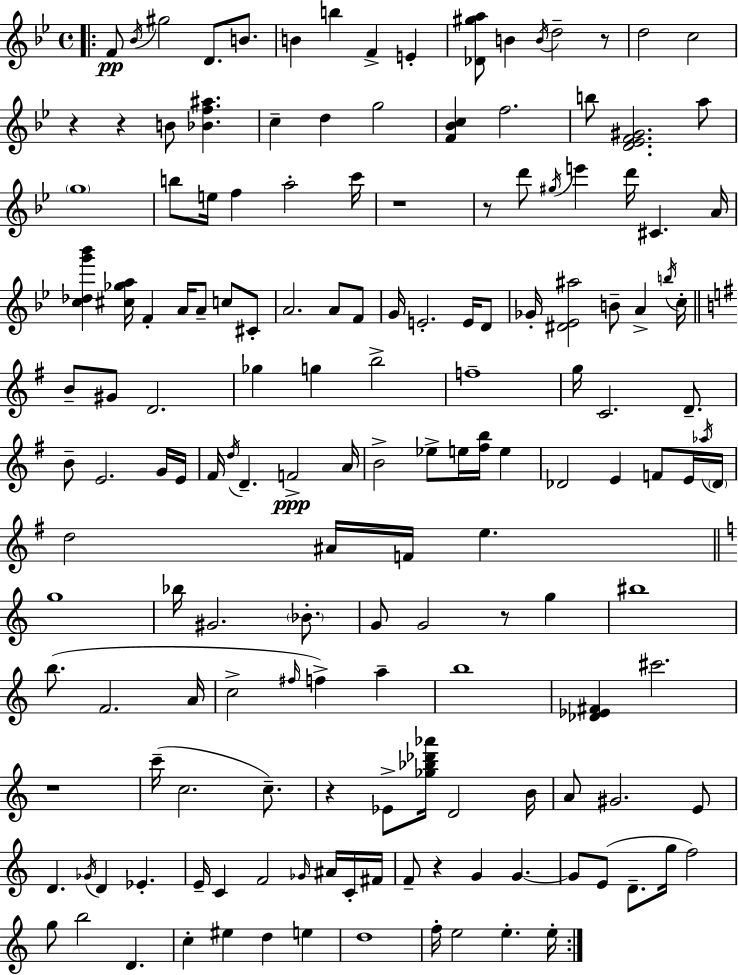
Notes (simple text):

F4/e {Bb4/s} G#5/h D4/e. B4/e. B4/q B5/q F4/q E4/q [Db4,G#5,A5]/e B4/q {B4/s} D5/h R/e D5/h C5/h R/q R/q B4/e [Bb4,F5,A#5]/q. C5/q D5/q G5/h [F4,Bb4,C5]/q F5/h. B5/e [D4,Eb4,F4,G#4]/h. A5/e G5/w B5/e E5/s F5/q A5/h C6/s R/w R/e D6/e {G#5/s} E6/q D6/s C#4/q. A4/s [C5,Db5,G6,Bb6]/q [C#5,Gb5,A5]/s F4/q A4/s A4/e C5/e C#4/e A4/h. A4/e F4/e G4/s E4/h. E4/s D4/e Gb4/s [D#4,Eb4,A#5]/h B4/e A4/q {B5/s} C5/s B4/e G#4/e D4/h. Gb5/q G5/q B5/h F5/w G5/s C4/h. D4/e. B4/e E4/h. G4/s E4/s F#4/s {D5/s} D4/q. F4/h A4/s B4/h Eb5/e E5/s [F#5,B5]/s E5/q Db4/h E4/q F4/e E4/s {Ab5/s} Db4/s D5/h A#4/s F4/s E5/q. G5/w Bb5/s G#4/h. Bb4/e. G4/e G4/h R/e G5/q B#5/w B5/e. F4/h. A4/s C5/h {F#5/s} F5/q A5/q B5/w [Db4,Eb4,F#4]/q C#6/h. R/w C6/s C5/h. C5/e. R/q Eb4/e [Gb5,Bb5,Db6,Ab6]/s D4/h B4/s A4/e G#4/h. E4/e D4/q. {Gb4/s} D4/q Eb4/q. E4/s C4/q F4/h {Gb4/s} A#4/s C4/s F#4/s F4/e R/q G4/q G4/q. G4/e E4/e D4/e. G5/s F5/h G5/e B5/h D4/q. C5/q E#5/q D5/q E5/q D5/w F5/s E5/h E5/q. E5/s